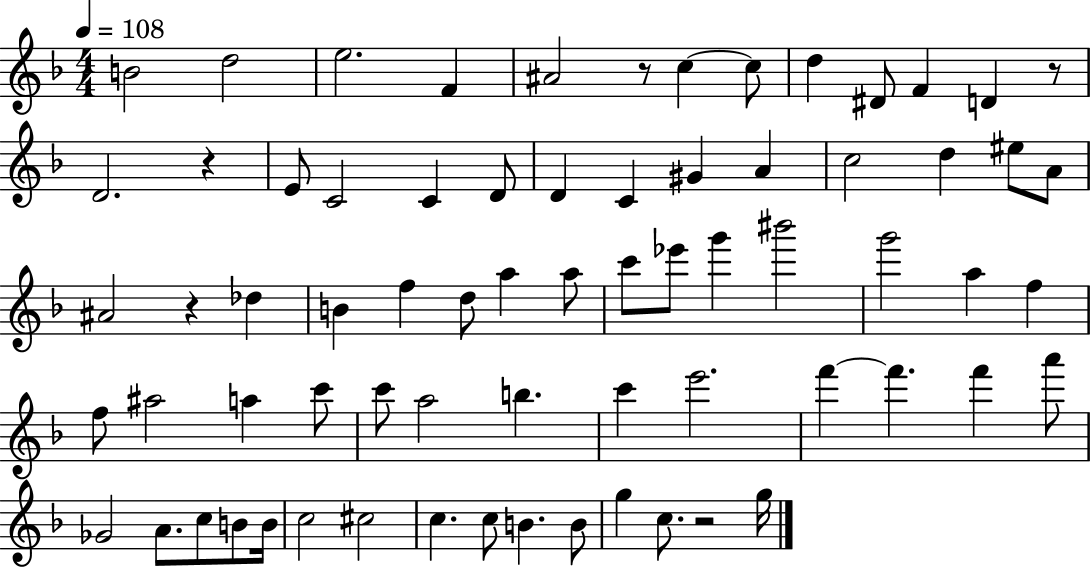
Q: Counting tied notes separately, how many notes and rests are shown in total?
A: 70